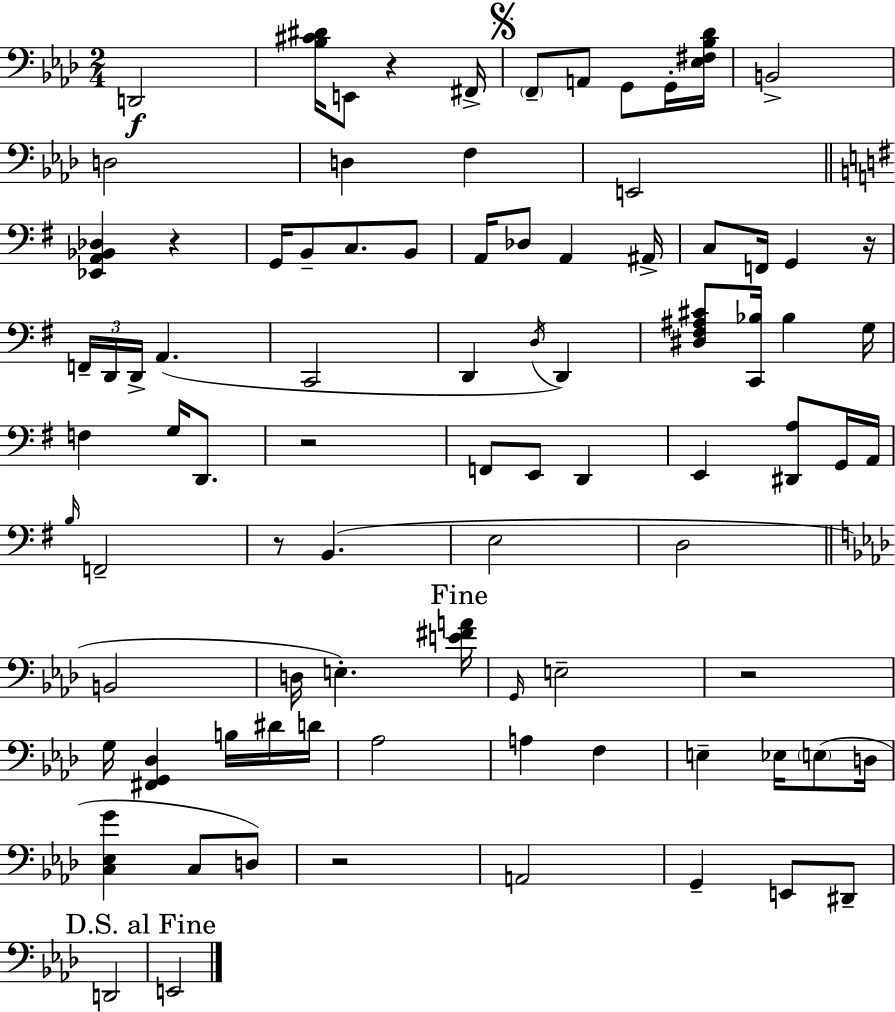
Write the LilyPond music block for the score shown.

{
  \clef bass
  \numericTimeSignature
  \time 2/4
  \key f \minor
  d,2\f | <bes cis' dis'>16 e,8 r4 fis,16-> | \mark \markup { \musicglyph "scripts.segno" } \parenthesize f,8-- a,8 g,8 g,16-. <ees fis bes des'>16 | b,2-> | \break d2 | d4 f4 | e,2 | \bar "||" \break \key g \major <ees, a, bes, des>4 r4 | g,16 b,8-- c8. b,8 | a,16 des8 a,4 ais,16-> | c8 f,16 g,4 r16 | \break \tuplet 3/2 { f,16-- d,16 d,16-> } a,4.( | c,2 | d,4 \acciaccatura { d16 } d,4) | <dis fis ais cis'>8 <c, bes>16 bes4 g16 | \break f4 g16 d,8. | r2 | f,8 e,8 d,4 | e,4 <dis, a>8 g,16 a,16 | \break \grace { b16 } f,2-- | r8 b,4.( | e2 | d2 | \break \bar "||" \break \key aes \major b,2 | d16 e4.-.) <e' fis' a'>16 | \once \override Score.RehearsalMark.break-visibility = #begin-of-line-invisible \once \override Score.RehearsalMark.self-alignment-X = #RIGHT \mark "Fine" \grace { g,16 } e2-- | r2 | \break g16 <fis, g, des>4 b16 dis'16 d'16 | aes2 | a4 f4 | e4-- ees16 \parenthesize e8( d16 | \break <c ees g'>4 c8 d8) | r2 | a,2 | g,4-- e,8 dis,8-- | \break d,2 | e,2 | \once \override Score.RehearsalMark.break-visibility = #begin-of-line-invisible \once \override Score.RehearsalMark.self-alignment-X = #RIGHT \mark "D.S. al Fine" \bar "|."
}